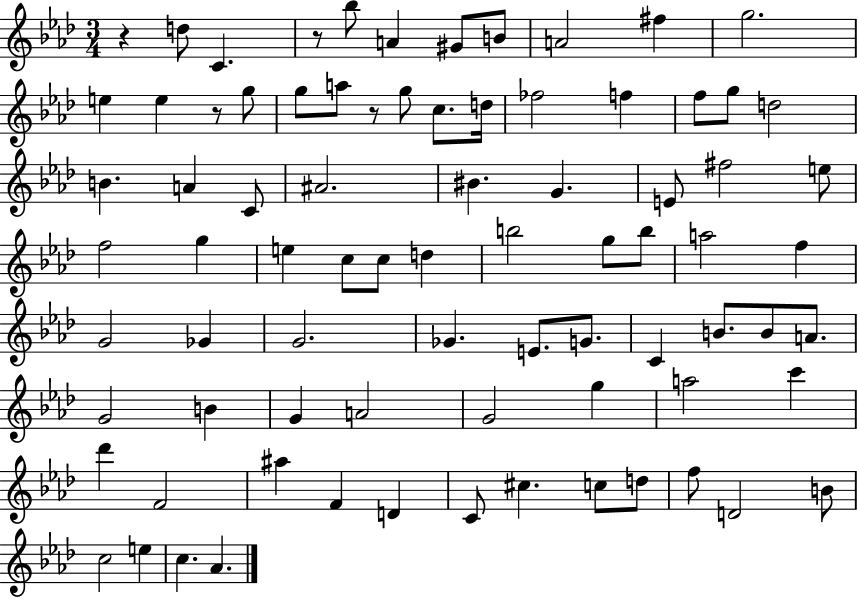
{
  \clef treble
  \numericTimeSignature
  \time 3/4
  \key aes \major
  r4 d''8 c'4. | r8 bes''8 a'4 gis'8 b'8 | a'2 fis''4 | g''2. | \break e''4 e''4 r8 g''8 | g''8 a''8 r8 g''8 c''8. d''16 | fes''2 f''4 | f''8 g''8 d''2 | \break b'4. a'4 c'8 | ais'2. | bis'4. g'4. | e'8 fis''2 e''8 | \break f''2 g''4 | e''4 c''8 c''8 d''4 | b''2 g''8 b''8 | a''2 f''4 | \break g'2 ges'4 | g'2. | ges'4. e'8. g'8. | c'4 b'8. b'8 a'8. | \break g'2 b'4 | g'4 a'2 | g'2 g''4 | a''2 c'''4 | \break des'''4 f'2 | ais''4 f'4 d'4 | c'8 cis''4. c''8 d''8 | f''8 d'2 b'8 | \break c''2 e''4 | c''4. aes'4. | \bar "|."
}